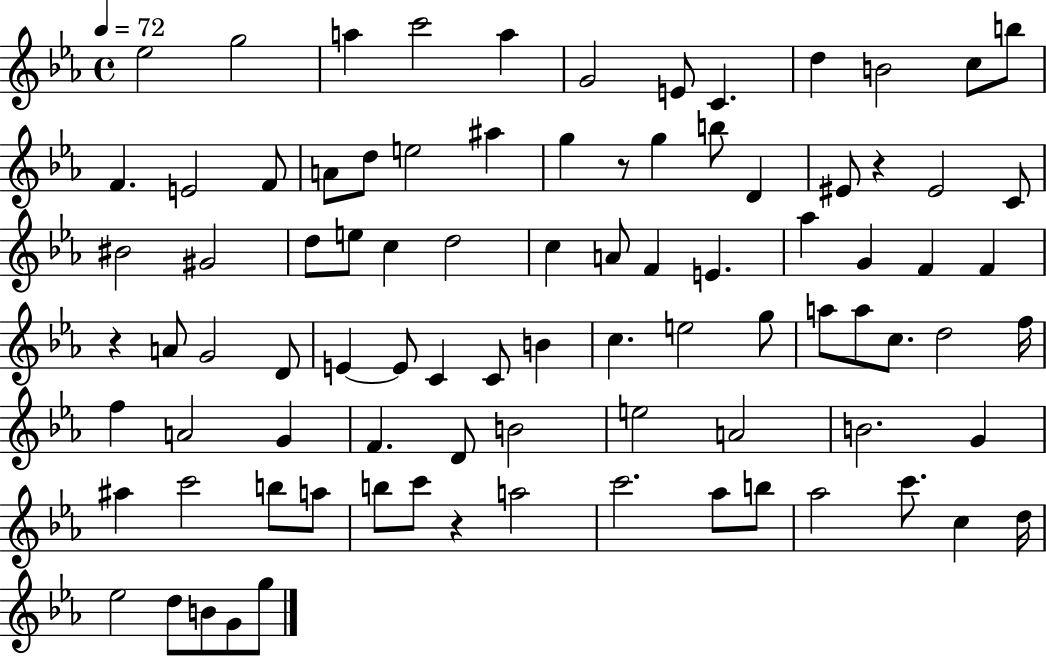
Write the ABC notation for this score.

X:1
T:
M:C
L:1/8
Q:1/4=72
K:Eb
e4 g4 | =a2 c'4 =a2 | G4 =E C3 | d2 =B4 c =b |
F3 =E4 F | =A d =e4 ^a2 | g2 z g2 =b D2 | ^E z2 ^E4 C |
^B4 ^G4 | d =e c2 d4 | c2 =A F2 =E3 | a2 G2 F2 F2 |
z2 =A G4 D | =E2- =E C2 C =B2 | c3 =e4 g | =a =a c3/2 d4 f/2 |
f2 =A4 G2 | F3 D =B4 | =e4 =A4 | =B6 G2 |
^a2 c'4 =b =a | =b c' z2 =a4 | c'6 a =b | a4 c'3/2 c2 d/2 |
e4 d =B G g |]